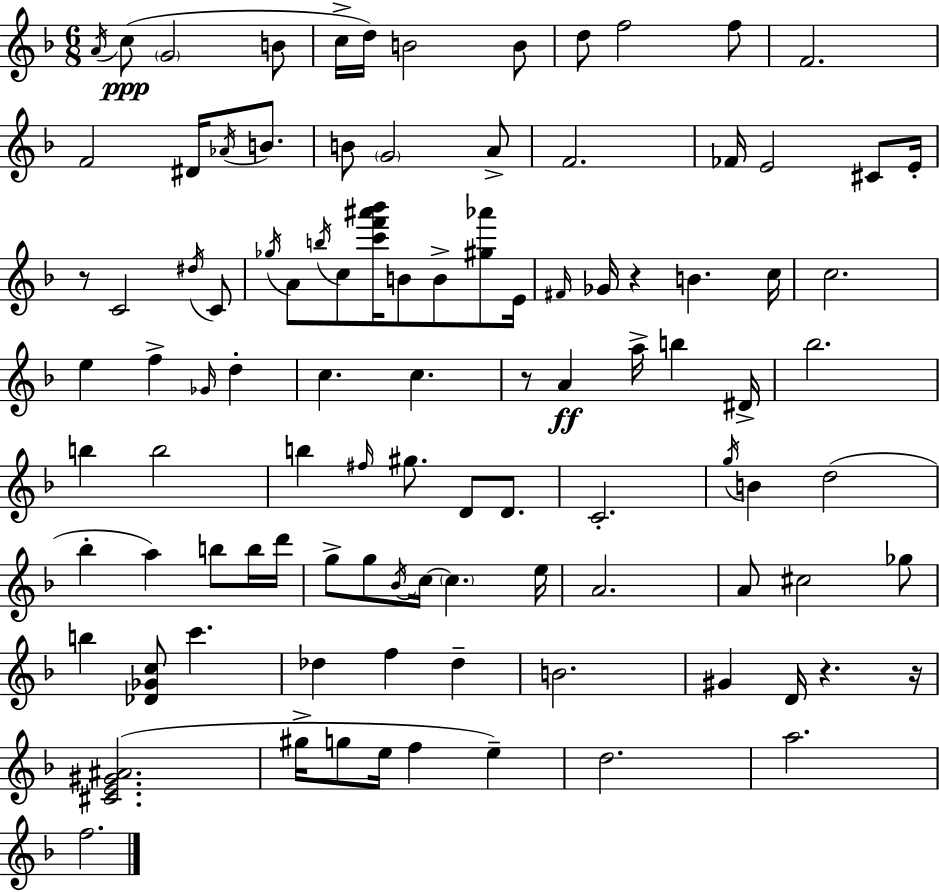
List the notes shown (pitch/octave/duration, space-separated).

{A4/s} C5/e G4/h B4/e C5/s D5/s B4/h B4/e D5/e F5/h F5/e F4/h. F4/h D#4/s {Ab4/s} B4/e. B4/e G4/h A4/e F4/h. Fb4/s E4/h C#4/e E4/s R/e C4/h {D#5/s} C4/e {Gb5/s} A4/e {B5/s} C5/e [C6,F6,A#6,Bb6]/s B4/e B4/e [G#5,Ab6]/e E4/s {F#4/s} Gb4/s R/q B4/q. C5/s C5/h. E5/q F5/q {Gb4/s} D5/q C5/q. C5/q. R/e A4/q A5/s B5/q D#4/s Bb5/h. B5/q B5/h B5/q {F#5/s} G#5/e. D4/e D4/e. C4/h. {G5/s} B4/q D5/h Bb5/q A5/q B5/e B5/s D6/s G5/e G5/e {Bb4/s} C5/s C5/q. E5/s A4/h. A4/e C#5/h Gb5/e B5/q [Db4,Gb4,C5]/e C6/q. Db5/q F5/q Db5/q B4/h. G#4/q D4/s R/q. R/s [C#4,E4,G#4,A#4]/h. G#5/s G5/e E5/s F5/q E5/q D5/h. A5/h. F5/h.